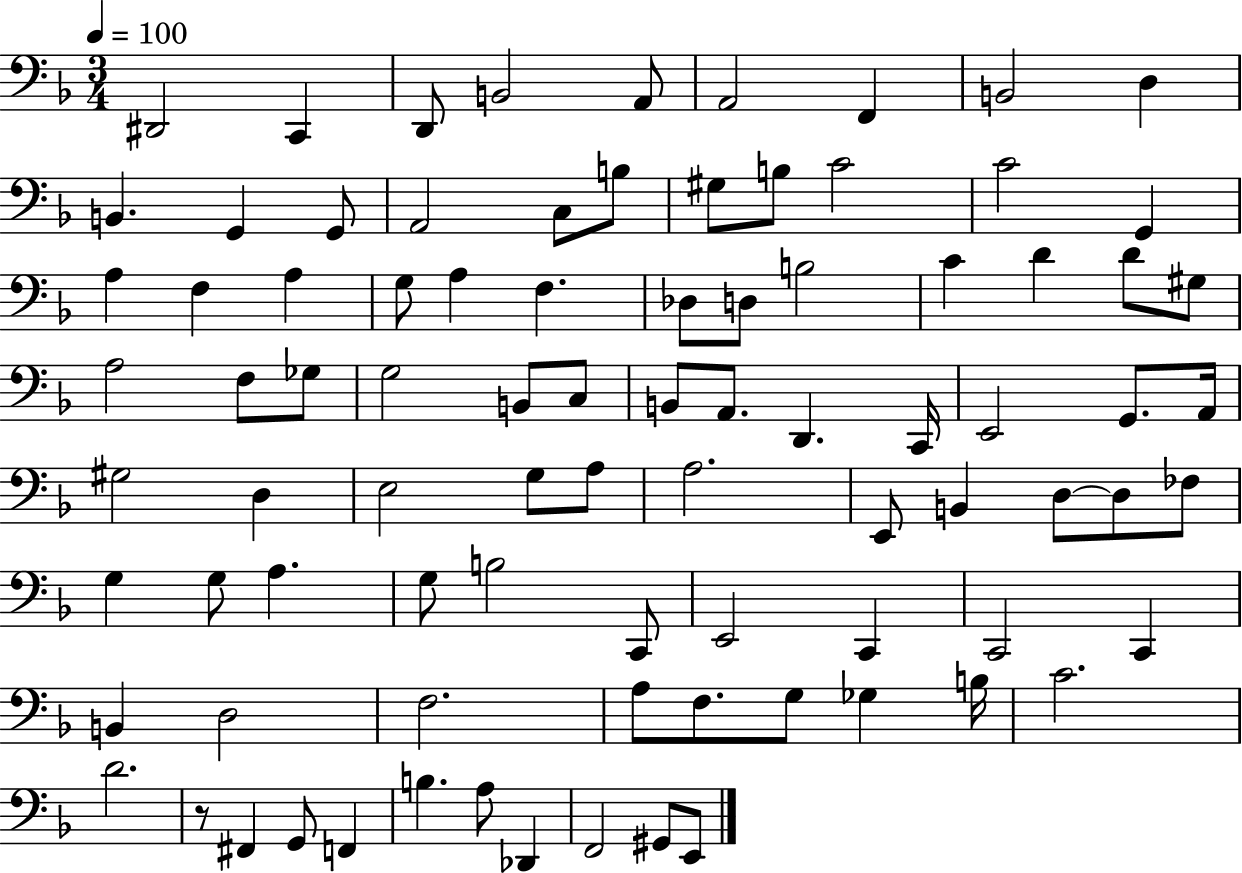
X:1
T:
M:3/4
L:1/8
Q:1/4=100
K:F clef=bass
^D,,4 C,,2 | D,, =B,,4 A,, | A,,4 F,,2 | =B,,4 D,2 |
=B,,3 G,,2 G,, | A,,4 C, =B, | ^G, =B, C4 | C4 G,,2 |
A,2 F,2 A,2 | G, A,2 F,3 | _D, =D, =B,4 | C2 D2 D ^G, |
A,4 F, _G, | G,4 =B,, C, | =B,, A,,3/2 D,,3 C,,/2 | E,,4 G,,3/2 A,,/2 |
^G,4 D,2 | E,4 G, A, | A,6 | E,, =B,,2 D,- D, _F, |
G,2 G, A,3 | G, =B,4 C,, | E,,4 C,,2 | C,,4 C,,2 |
=B,,2 D,4 | F,6 | A, F,3/2 G, _G,2 =B,/2 | C6 |
D6 | z ^F,,2 G,, =F,,2 | =B,3 A, _D,,2 | F,,4 ^G,, E,, |]